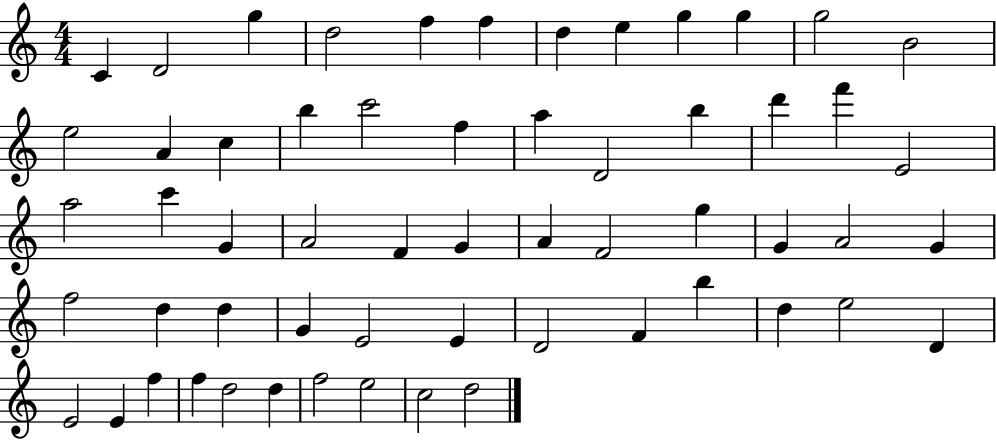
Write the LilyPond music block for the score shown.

{
  \clef treble
  \numericTimeSignature
  \time 4/4
  \key c \major
  c'4 d'2 g''4 | d''2 f''4 f''4 | d''4 e''4 g''4 g''4 | g''2 b'2 | \break e''2 a'4 c''4 | b''4 c'''2 f''4 | a''4 d'2 b''4 | d'''4 f'''4 e'2 | \break a''2 c'''4 g'4 | a'2 f'4 g'4 | a'4 f'2 g''4 | g'4 a'2 g'4 | \break f''2 d''4 d''4 | g'4 e'2 e'4 | d'2 f'4 b''4 | d''4 e''2 d'4 | \break e'2 e'4 f''4 | f''4 d''2 d''4 | f''2 e''2 | c''2 d''2 | \break \bar "|."
}